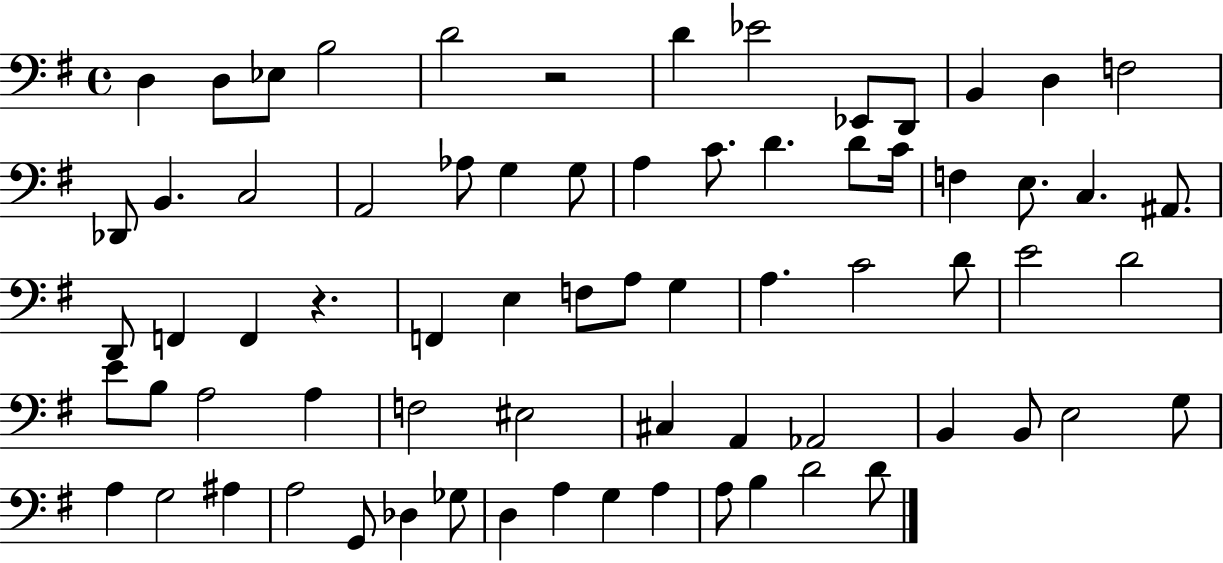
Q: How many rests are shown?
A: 2